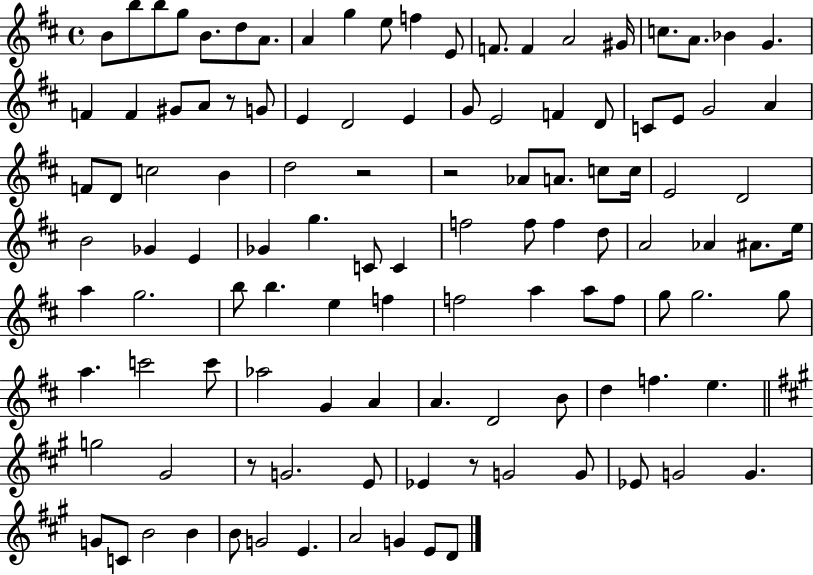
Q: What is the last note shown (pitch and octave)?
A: D4